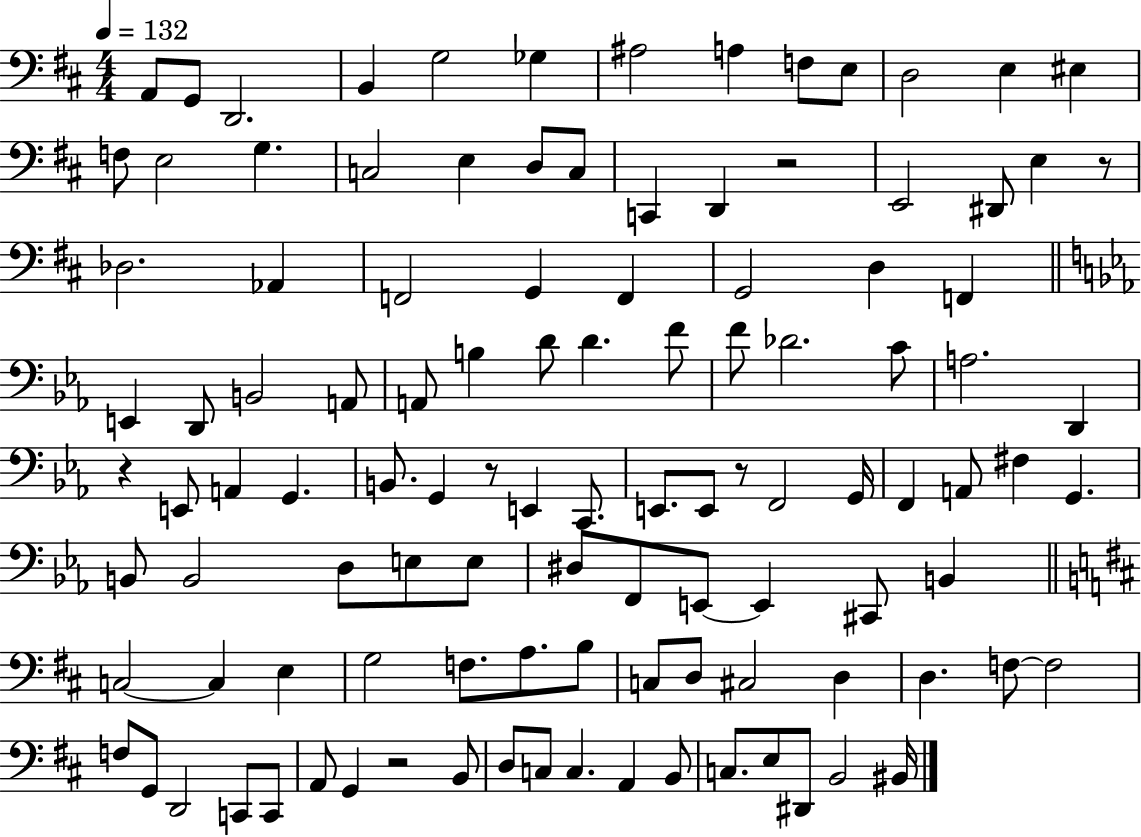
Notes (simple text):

A2/e G2/e D2/h. B2/q G3/h Gb3/q A#3/h A3/q F3/e E3/e D3/h E3/q E#3/q F3/e E3/h G3/q. C3/h E3/q D3/e C3/e C2/q D2/q R/h E2/h D#2/e E3/q R/e Db3/h. Ab2/q F2/h G2/q F2/q G2/h D3/q F2/q E2/q D2/e B2/h A2/e A2/e B3/q D4/e D4/q. F4/e F4/e Db4/h. C4/e A3/h. D2/q R/q E2/e A2/q G2/q. B2/e. G2/q R/e E2/q C2/e. E2/e. E2/e R/e F2/h G2/s F2/q A2/e F#3/q G2/q. B2/e B2/h D3/e E3/e E3/e D#3/e F2/e E2/e E2/q C#2/e B2/q C3/h C3/q E3/q G3/h F3/e. A3/e. B3/e C3/e D3/e C#3/h D3/q D3/q. F3/e F3/h F3/e G2/e D2/h C2/e C2/e A2/e G2/q R/h B2/e D3/e C3/e C3/q. A2/q B2/e C3/e. E3/e D#2/e B2/h B#2/s